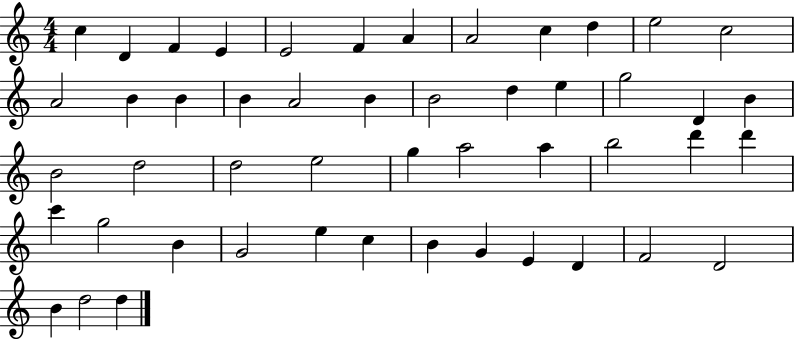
X:1
T:
M:4/4
L:1/8
K:C
c2 D2 F2 E2 | E4 F2 A2 | A4 c2 d2 | e4 c4 |
A4 B2 B2 | B2 A4 B2 | B4 d2 e2 | g4 D2 B2 |
B4 d4 | d4 e4 | g2 a4 a2 | b4 d'2 d'2 |
c'2 g4 B2 | G4 e2 c2 | B2 G2 E2 D2 | F4 D4 |
B2 d4 d2 |]